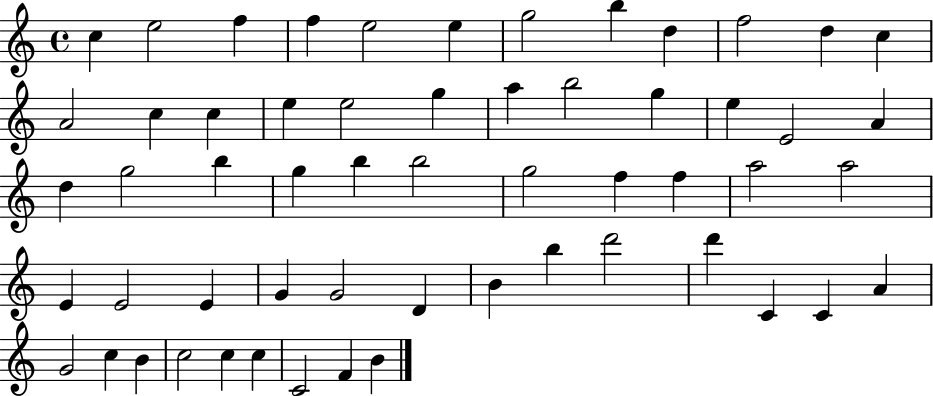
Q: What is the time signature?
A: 4/4